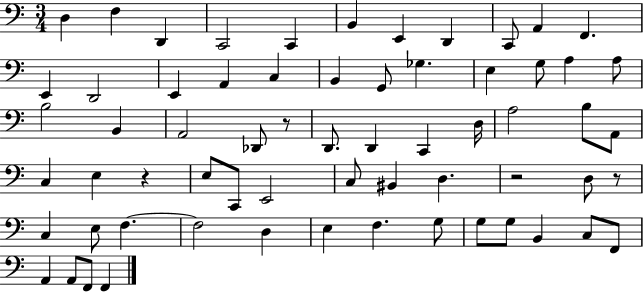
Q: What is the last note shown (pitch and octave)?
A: F2